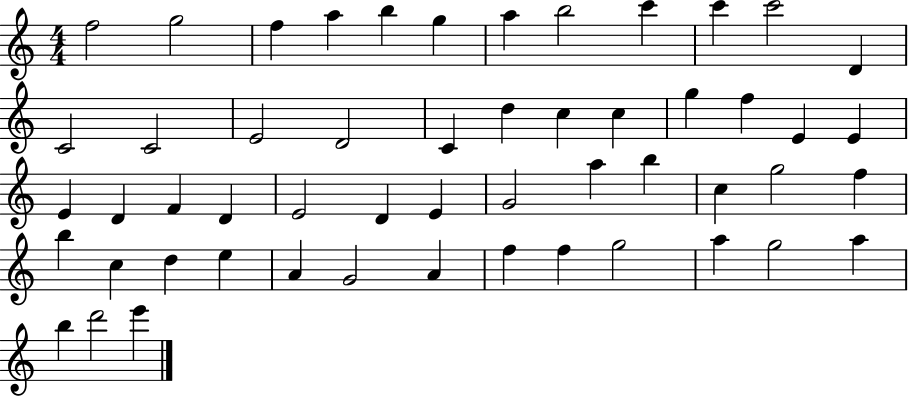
{
  \clef treble
  \numericTimeSignature
  \time 4/4
  \key c \major
  f''2 g''2 | f''4 a''4 b''4 g''4 | a''4 b''2 c'''4 | c'''4 c'''2 d'4 | \break c'2 c'2 | e'2 d'2 | c'4 d''4 c''4 c''4 | g''4 f''4 e'4 e'4 | \break e'4 d'4 f'4 d'4 | e'2 d'4 e'4 | g'2 a''4 b''4 | c''4 g''2 f''4 | \break b''4 c''4 d''4 e''4 | a'4 g'2 a'4 | f''4 f''4 g''2 | a''4 g''2 a''4 | \break b''4 d'''2 e'''4 | \bar "|."
}